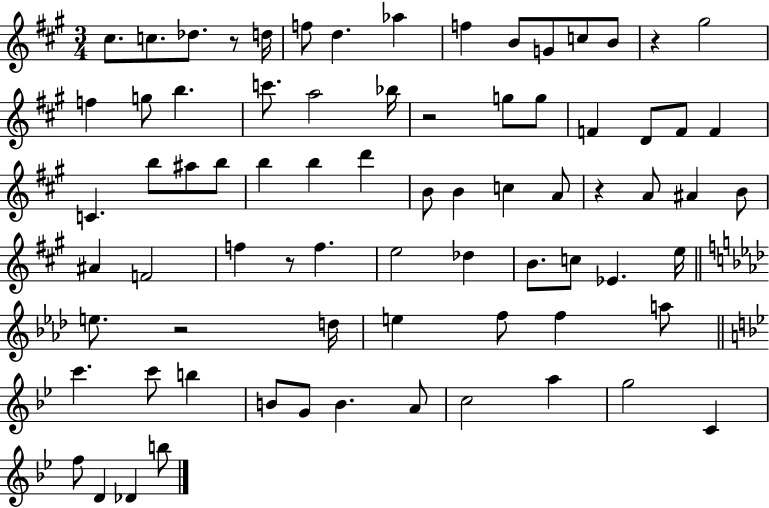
{
  \clef treble
  \numericTimeSignature
  \time 3/4
  \key a \major
  cis''8. c''8. des''8. r8 d''16 | f''8 d''4. aes''4 | f''4 b'8 g'8 c''8 b'8 | r4 gis''2 | \break f''4 g''8 b''4. | c'''8. a''2 bes''16 | r2 g''8 g''8 | f'4 d'8 f'8 f'4 | \break c'4. b''8 ais''8 b''8 | b''4 b''4 d'''4 | b'8 b'4 c''4 a'8 | r4 a'8 ais'4 b'8 | \break ais'4 f'2 | f''4 r8 f''4. | e''2 des''4 | b'8. c''8 ees'4. e''16 | \break \bar "||" \break \key f \minor e''8. r2 d''16 | e''4 f''8 f''4 a''8 | \bar "||" \break \key g \minor c'''4. c'''8 b''4 | b'8 g'8 b'4. a'8 | c''2 a''4 | g''2 c'4 | \break f''8 d'4 des'4 b''8 | \bar "|."
}